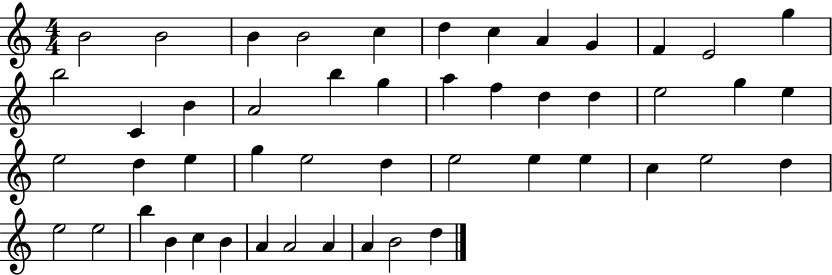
{
  \clef treble
  \numericTimeSignature
  \time 4/4
  \key c \major
  b'2 b'2 | b'4 b'2 c''4 | d''4 c''4 a'4 g'4 | f'4 e'2 g''4 | \break b''2 c'4 b'4 | a'2 b''4 g''4 | a''4 f''4 d''4 d''4 | e''2 g''4 e''4 | \break e''2 d''4 e''4 | g''4 e''2 d''4 | e''2 e''4 e''4 | c''4 e''2 d''4 | \break e''2 e''2 | b''4 b'4 c''4 b'4 | a'4 a'2 a'4 | a'4 b'2 d''4 | \break \bar "|."
}